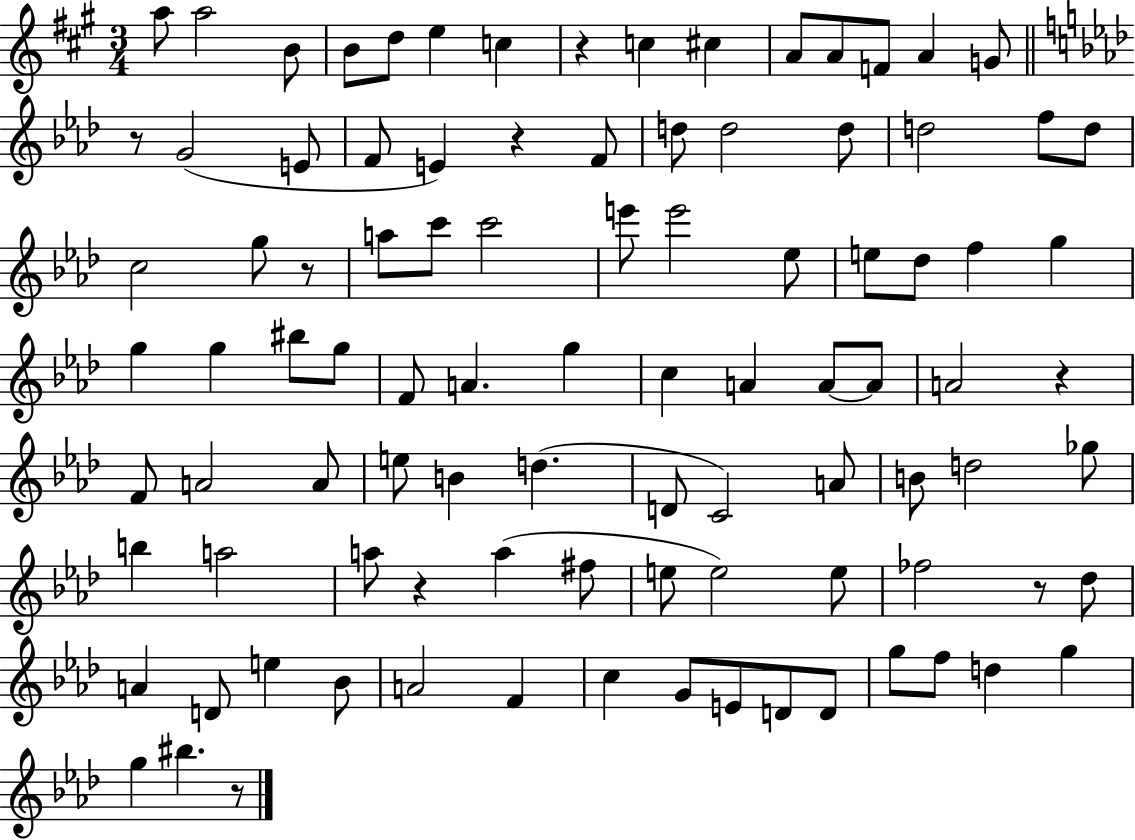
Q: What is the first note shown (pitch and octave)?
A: A5